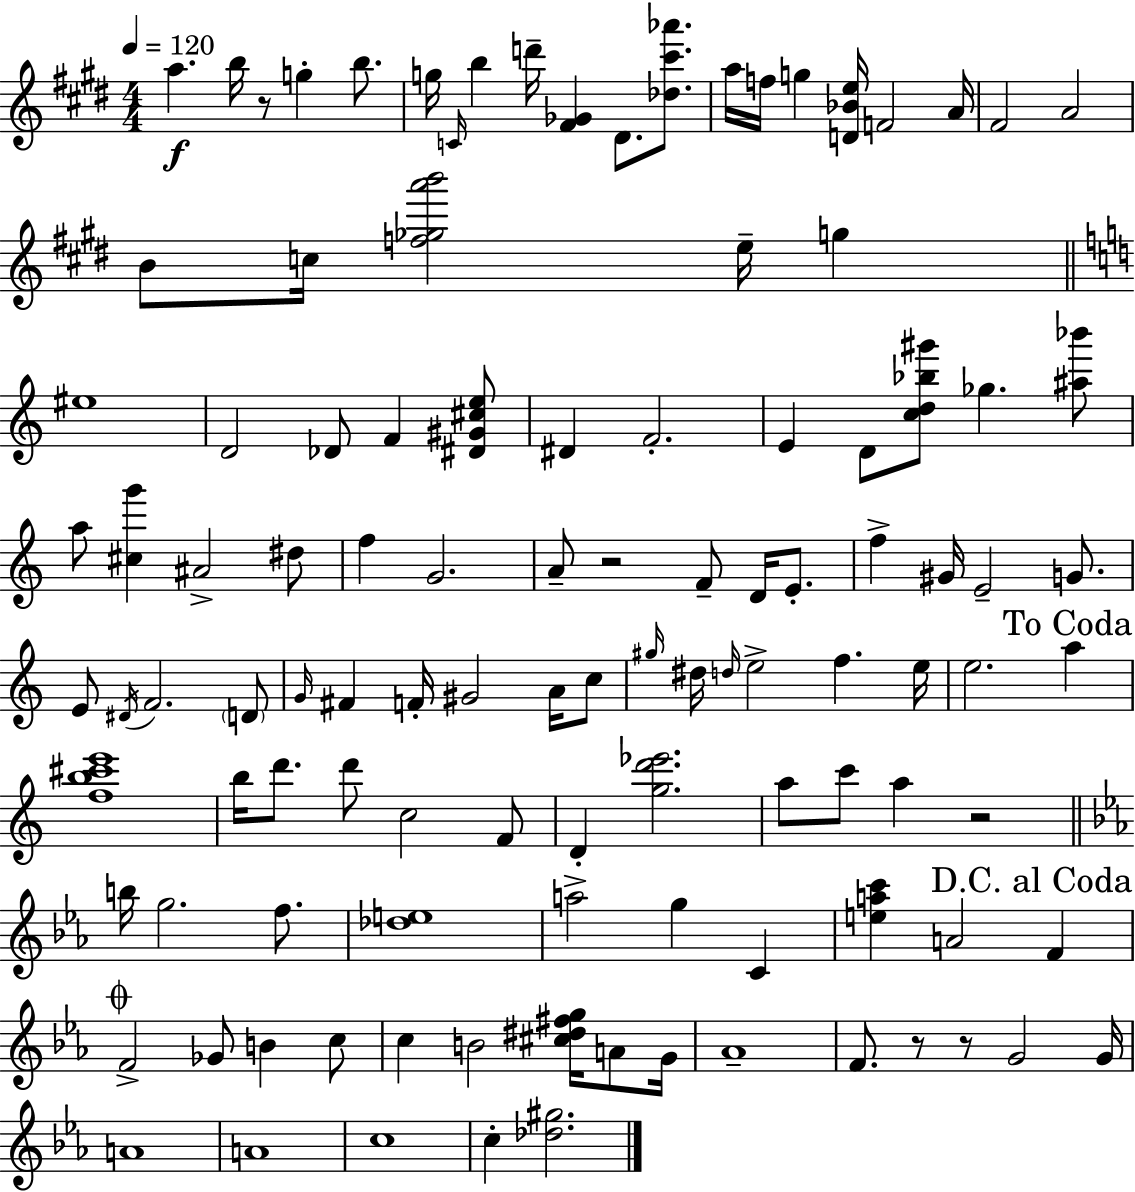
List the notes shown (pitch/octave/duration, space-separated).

A5/q. B5/s R/e G5/q B5/e. G5/s {C4/s} B5/q D6/s [F#4,Gb4]/q D#4/e. [Db5,C#6,Ab6]/e. A5/s F5/s G5/q [D4,Bb4,E5]/s F4/h A4/s F#4/h A4/h B4/e C5/s [F5,Gb5,A6,B6]/h E5/s G5/q E#5/w D4/h Db4/e F4/q [D#4,G#4,C#5,E5]/e D#4/q F4/h. E4/q D4/e [C5,D5,Bb5,G#6]/e Gb5/q. [A#5,Bb6]/e A5/e [C#5,G6]/q A#4/h D#5/e F5/q G4/h. A4/e R/h F4/e D4/s E4/e. F5/q G#4/s E4/h G4/e. E4/e {D#4/s} F4/h. D4/e {G4/s} F#4/q F4/s G#4/h A4/s C5/e {G#5/s} D#5/s {D5/s} E5/h F5/q. E5/s E5/h. A5/q [F5,B5,C#6,E6]/w B5/s D6/e. D6/e C5/h F4/e D4/q [G5,D6,Eb6]/h. A5/e C6/e A5/q R/h B5/s G5/h. F5/e. [Db5,E5]/w A5/h G5/q C4/q [E5,A5,C6]/q A4/h F4/q F4/h Gb4/e B4/q C5/e C5/q B4/h [C#5,D#5,F#5,G5]/s A4/e G4/s Ab4/w F4/e. R/e R/e G4/h G4/s A4/w A4/w C5/w C5/q [Db5,G#5]/h.